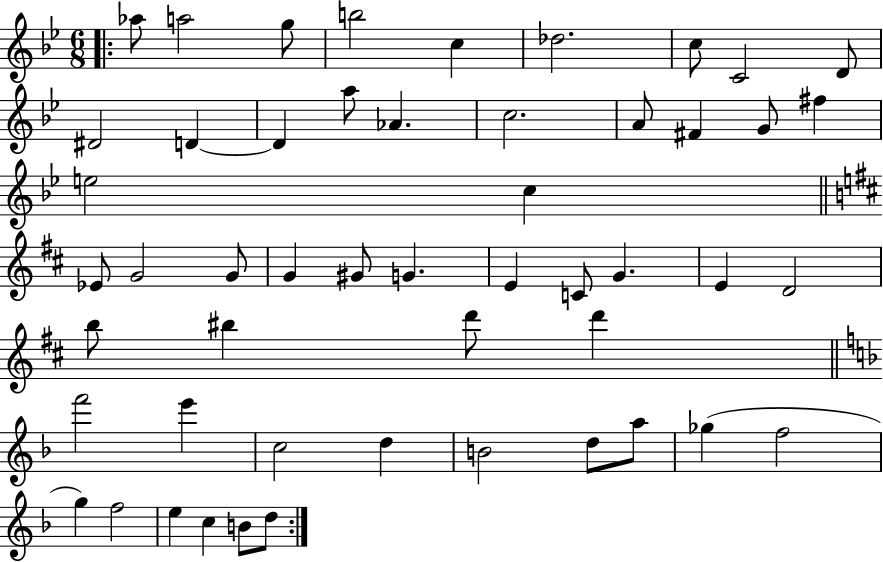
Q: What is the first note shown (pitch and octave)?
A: Ab5